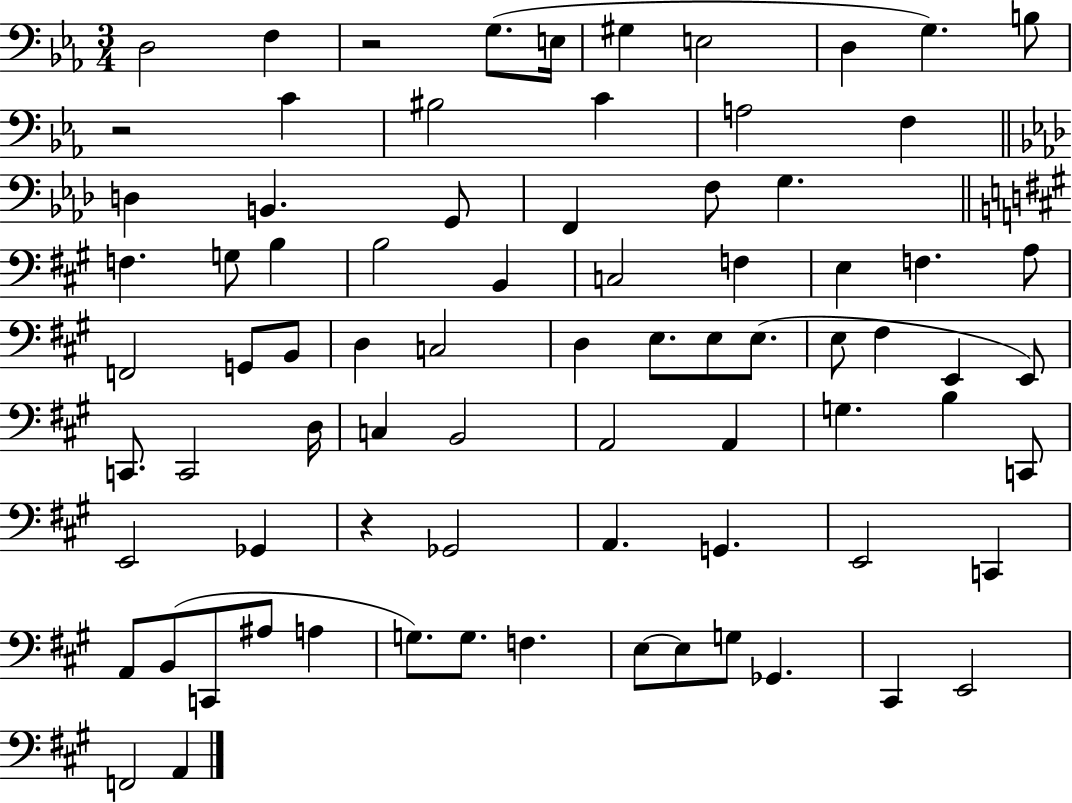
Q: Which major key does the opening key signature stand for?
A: Eb major